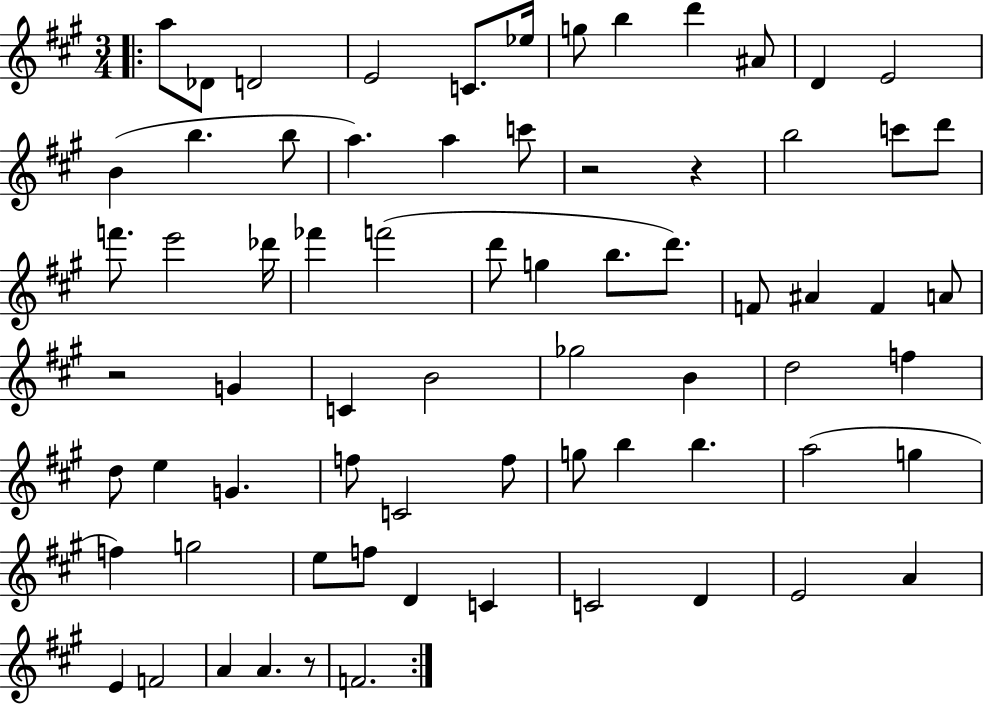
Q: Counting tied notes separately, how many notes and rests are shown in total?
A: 71